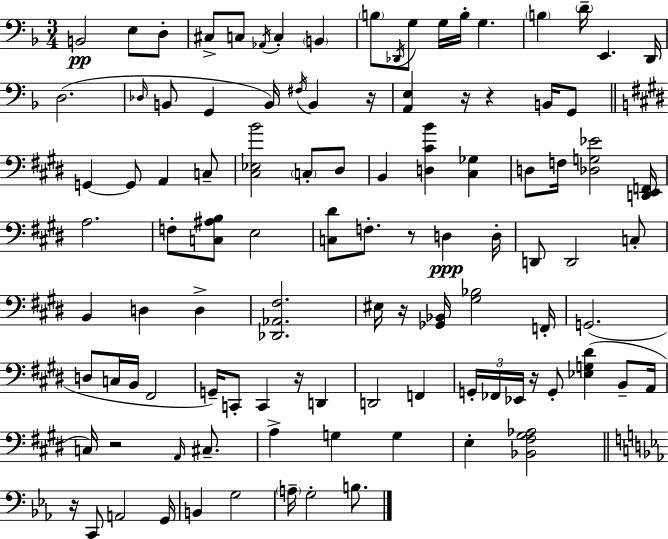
{
  \clef bass
  \numericTimeSignature
  \time 3/4
  \key f \major
  b,2\pp e8 d8-. | cis8-> c8 \acciaccatura { aes,16 } c4-. \parenthesize b,4 | \parenthesize b8 \acciaccatura { des,16 } g8 g16 b16-. g4. | \parenthesize b4 \parenthesize d'16-- e,4. d,16 | \break d2.( | \grace { des16 } b,8 g,4 b,16) \acciaccatura { fis16 } b,4 r16 | <a, e>4 r16 r4 b,16 g,8 | \bar "||" \break \key e \major g,4~ g,8 a,4 c8-- | <cis ees b'>2 \parenthesize c8-. dis8 | b,4 <d cis' b'>4 <cis ges>4 | d8 f16 <des g ees'>2 <d, e, f,>16 | \break a2. | f8-. <c ais b>8 e2 | <c dis'>8 f8.-. r8 d4\ppp d16-. | d,8 d,2 c8-. | \break b,4 d4 d4-> | <des, aes, fis>2. | eis16 r16 <ges, bes,>16 <gis bes>2 f,16-. | g,2.( | \break d8 c16 b,16 fis,2 | g,16--) c,8-. c,4 r16 d,4 | d,2 f,4 | \tuplet 3/2 { g,16-. fes,16 ees,16 } r16 g,8-. <ees g dis'>4( b,8-- a,16 | \break c16) r2 \grace { a,16 } cis8.-- | a4-> g4 g4 | e4-. <bes, fis gis aes>2 | \bar "||" \break \key c \minor r16 c,8 a,2 g,16 | b,4 g2 | \parenthesize a16-- g2-. b8. | \bar "|."
}